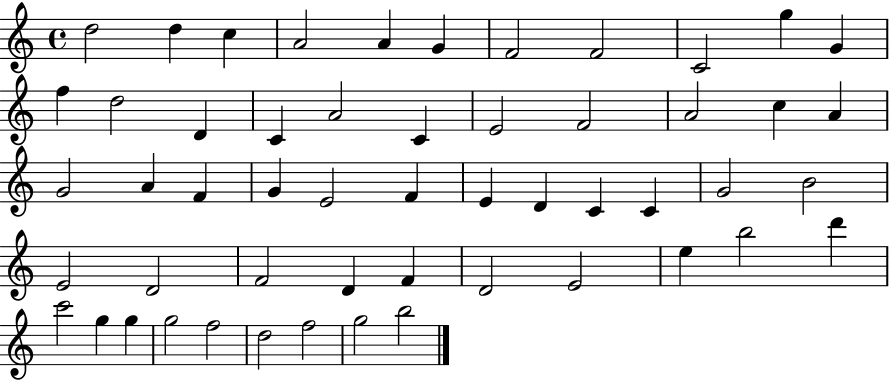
X:1
T:
M:C
L:1/8
K:C
d4 d2 c2 | A4 A2 G2 | F4 F4 | C4 g2 G2 |
f2 d4 D2 | C2 A4 C2 | E4 F4 | A4 c2 A2 |
G4 A2 F2 | G2 E4 F2 | E2 D2 C2 C2 | G4 B4 |
E4 D4 | F4 D2 F2 | D4 E4 | e2 b4 d'2 |
c'4 g2 g2 | g4 f4 | d4 f4 | g4 b4 |]